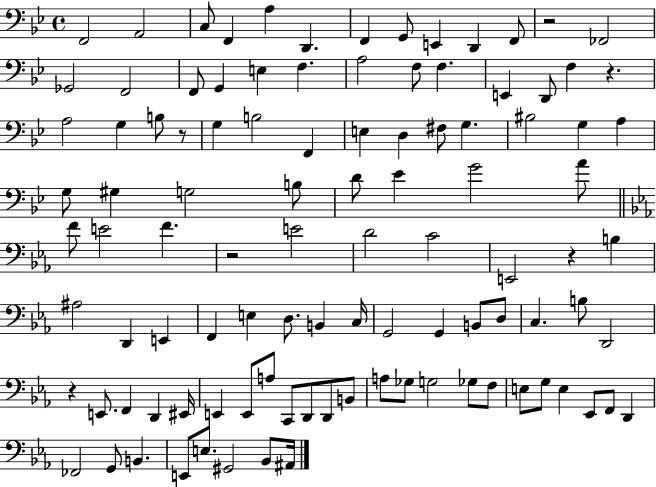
X:1
T:
M:C
L:1/8
K:Bb clef=bass
F,,4 A,,4 | C, F,,2 A,2 D,,3 | F,,2 G,, =E,,2 D,,2 F,, | z4 _F,,4 |
_G,,4 F,,4 | F,, G,,2 =E,2 F,3 | A,4 F, F,3 | =E,,2 D,, F,2 z3 |
A,4 G,2 =B, z | G,2 =B,4 F,,2 | =E,2 D,2 ^F, G,3 | ^B,4 G,2 A,2 |
G, ^G,2 =G,4 =B, | D E2 G4 A ||
K:Eb clef=bass
F =E4 F3 | z4 =E4 | D4 C4 | =E,,4 z2 =B,2 |
^A,4 D,,2 =E,,2 | F,,2 =E,2 D,3/2 =B,,2 C,/2 | G,,4 G,,2 =B,, D, | C,3 =B, D,,4 |
z2 =E,,3/2 F,,2 D,,2 ^E,,/2 | =E,,2 =E,, =A, C,, D,, D,, =B,, | =A, _G, =G,4 _G, F, | =E, G, =E,2 _E,, F,, D,,2 |
_F,,4 G,, =B,,3 | =E,, =E,3/2 ^G,,4 B,, ^A,,/2 |]